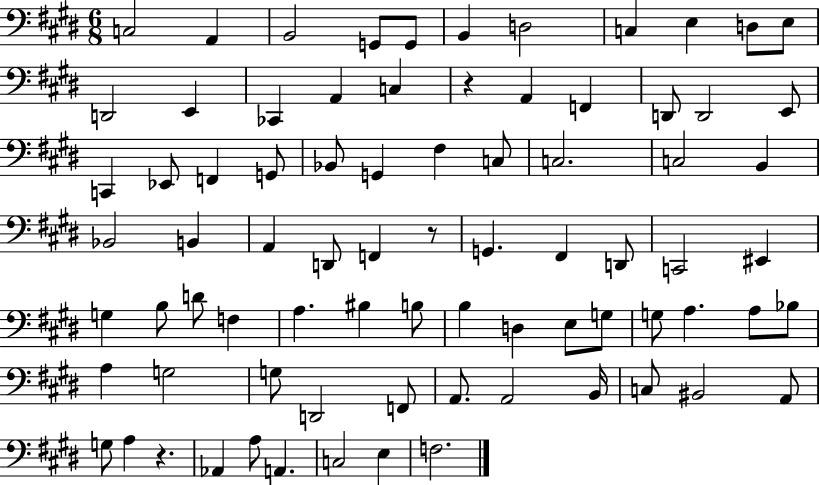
{
  \clef bass
  \numericTimeSignature
  \time 6/8
  \key e \major
  c2 a,4 | b,2 g,8 g,8 | b,4 d2 | c4 e4 d8 e8 | \break d,2 e,4 | ces,4 a,4 c4 | r4 a,4 f,4 | d,8 d,2 e,8 | \break c,4 ees,8 f,4 g,8 | bes,8 g,4 fis4 c8 | c2. | c2 b,4 | \break bes,2 b,4 | a,4 d,8 f,4 r8 | g,4. fis,4 d,8 | c,2 eis,4 | \break g4 b8 d'8 f4 | a4. bis4 b8 | b4 d4 e8 g8 | g8 a4. a8 bes8 | \break a4 g2 | g8 d,2 f,8 | a,8. a,2 b,16 | c8 bis,2 a,8 | \break g8 a4 r4. | aes,4 a8 a,4. | c2 e4 | f2. | \break \bar "|."
}